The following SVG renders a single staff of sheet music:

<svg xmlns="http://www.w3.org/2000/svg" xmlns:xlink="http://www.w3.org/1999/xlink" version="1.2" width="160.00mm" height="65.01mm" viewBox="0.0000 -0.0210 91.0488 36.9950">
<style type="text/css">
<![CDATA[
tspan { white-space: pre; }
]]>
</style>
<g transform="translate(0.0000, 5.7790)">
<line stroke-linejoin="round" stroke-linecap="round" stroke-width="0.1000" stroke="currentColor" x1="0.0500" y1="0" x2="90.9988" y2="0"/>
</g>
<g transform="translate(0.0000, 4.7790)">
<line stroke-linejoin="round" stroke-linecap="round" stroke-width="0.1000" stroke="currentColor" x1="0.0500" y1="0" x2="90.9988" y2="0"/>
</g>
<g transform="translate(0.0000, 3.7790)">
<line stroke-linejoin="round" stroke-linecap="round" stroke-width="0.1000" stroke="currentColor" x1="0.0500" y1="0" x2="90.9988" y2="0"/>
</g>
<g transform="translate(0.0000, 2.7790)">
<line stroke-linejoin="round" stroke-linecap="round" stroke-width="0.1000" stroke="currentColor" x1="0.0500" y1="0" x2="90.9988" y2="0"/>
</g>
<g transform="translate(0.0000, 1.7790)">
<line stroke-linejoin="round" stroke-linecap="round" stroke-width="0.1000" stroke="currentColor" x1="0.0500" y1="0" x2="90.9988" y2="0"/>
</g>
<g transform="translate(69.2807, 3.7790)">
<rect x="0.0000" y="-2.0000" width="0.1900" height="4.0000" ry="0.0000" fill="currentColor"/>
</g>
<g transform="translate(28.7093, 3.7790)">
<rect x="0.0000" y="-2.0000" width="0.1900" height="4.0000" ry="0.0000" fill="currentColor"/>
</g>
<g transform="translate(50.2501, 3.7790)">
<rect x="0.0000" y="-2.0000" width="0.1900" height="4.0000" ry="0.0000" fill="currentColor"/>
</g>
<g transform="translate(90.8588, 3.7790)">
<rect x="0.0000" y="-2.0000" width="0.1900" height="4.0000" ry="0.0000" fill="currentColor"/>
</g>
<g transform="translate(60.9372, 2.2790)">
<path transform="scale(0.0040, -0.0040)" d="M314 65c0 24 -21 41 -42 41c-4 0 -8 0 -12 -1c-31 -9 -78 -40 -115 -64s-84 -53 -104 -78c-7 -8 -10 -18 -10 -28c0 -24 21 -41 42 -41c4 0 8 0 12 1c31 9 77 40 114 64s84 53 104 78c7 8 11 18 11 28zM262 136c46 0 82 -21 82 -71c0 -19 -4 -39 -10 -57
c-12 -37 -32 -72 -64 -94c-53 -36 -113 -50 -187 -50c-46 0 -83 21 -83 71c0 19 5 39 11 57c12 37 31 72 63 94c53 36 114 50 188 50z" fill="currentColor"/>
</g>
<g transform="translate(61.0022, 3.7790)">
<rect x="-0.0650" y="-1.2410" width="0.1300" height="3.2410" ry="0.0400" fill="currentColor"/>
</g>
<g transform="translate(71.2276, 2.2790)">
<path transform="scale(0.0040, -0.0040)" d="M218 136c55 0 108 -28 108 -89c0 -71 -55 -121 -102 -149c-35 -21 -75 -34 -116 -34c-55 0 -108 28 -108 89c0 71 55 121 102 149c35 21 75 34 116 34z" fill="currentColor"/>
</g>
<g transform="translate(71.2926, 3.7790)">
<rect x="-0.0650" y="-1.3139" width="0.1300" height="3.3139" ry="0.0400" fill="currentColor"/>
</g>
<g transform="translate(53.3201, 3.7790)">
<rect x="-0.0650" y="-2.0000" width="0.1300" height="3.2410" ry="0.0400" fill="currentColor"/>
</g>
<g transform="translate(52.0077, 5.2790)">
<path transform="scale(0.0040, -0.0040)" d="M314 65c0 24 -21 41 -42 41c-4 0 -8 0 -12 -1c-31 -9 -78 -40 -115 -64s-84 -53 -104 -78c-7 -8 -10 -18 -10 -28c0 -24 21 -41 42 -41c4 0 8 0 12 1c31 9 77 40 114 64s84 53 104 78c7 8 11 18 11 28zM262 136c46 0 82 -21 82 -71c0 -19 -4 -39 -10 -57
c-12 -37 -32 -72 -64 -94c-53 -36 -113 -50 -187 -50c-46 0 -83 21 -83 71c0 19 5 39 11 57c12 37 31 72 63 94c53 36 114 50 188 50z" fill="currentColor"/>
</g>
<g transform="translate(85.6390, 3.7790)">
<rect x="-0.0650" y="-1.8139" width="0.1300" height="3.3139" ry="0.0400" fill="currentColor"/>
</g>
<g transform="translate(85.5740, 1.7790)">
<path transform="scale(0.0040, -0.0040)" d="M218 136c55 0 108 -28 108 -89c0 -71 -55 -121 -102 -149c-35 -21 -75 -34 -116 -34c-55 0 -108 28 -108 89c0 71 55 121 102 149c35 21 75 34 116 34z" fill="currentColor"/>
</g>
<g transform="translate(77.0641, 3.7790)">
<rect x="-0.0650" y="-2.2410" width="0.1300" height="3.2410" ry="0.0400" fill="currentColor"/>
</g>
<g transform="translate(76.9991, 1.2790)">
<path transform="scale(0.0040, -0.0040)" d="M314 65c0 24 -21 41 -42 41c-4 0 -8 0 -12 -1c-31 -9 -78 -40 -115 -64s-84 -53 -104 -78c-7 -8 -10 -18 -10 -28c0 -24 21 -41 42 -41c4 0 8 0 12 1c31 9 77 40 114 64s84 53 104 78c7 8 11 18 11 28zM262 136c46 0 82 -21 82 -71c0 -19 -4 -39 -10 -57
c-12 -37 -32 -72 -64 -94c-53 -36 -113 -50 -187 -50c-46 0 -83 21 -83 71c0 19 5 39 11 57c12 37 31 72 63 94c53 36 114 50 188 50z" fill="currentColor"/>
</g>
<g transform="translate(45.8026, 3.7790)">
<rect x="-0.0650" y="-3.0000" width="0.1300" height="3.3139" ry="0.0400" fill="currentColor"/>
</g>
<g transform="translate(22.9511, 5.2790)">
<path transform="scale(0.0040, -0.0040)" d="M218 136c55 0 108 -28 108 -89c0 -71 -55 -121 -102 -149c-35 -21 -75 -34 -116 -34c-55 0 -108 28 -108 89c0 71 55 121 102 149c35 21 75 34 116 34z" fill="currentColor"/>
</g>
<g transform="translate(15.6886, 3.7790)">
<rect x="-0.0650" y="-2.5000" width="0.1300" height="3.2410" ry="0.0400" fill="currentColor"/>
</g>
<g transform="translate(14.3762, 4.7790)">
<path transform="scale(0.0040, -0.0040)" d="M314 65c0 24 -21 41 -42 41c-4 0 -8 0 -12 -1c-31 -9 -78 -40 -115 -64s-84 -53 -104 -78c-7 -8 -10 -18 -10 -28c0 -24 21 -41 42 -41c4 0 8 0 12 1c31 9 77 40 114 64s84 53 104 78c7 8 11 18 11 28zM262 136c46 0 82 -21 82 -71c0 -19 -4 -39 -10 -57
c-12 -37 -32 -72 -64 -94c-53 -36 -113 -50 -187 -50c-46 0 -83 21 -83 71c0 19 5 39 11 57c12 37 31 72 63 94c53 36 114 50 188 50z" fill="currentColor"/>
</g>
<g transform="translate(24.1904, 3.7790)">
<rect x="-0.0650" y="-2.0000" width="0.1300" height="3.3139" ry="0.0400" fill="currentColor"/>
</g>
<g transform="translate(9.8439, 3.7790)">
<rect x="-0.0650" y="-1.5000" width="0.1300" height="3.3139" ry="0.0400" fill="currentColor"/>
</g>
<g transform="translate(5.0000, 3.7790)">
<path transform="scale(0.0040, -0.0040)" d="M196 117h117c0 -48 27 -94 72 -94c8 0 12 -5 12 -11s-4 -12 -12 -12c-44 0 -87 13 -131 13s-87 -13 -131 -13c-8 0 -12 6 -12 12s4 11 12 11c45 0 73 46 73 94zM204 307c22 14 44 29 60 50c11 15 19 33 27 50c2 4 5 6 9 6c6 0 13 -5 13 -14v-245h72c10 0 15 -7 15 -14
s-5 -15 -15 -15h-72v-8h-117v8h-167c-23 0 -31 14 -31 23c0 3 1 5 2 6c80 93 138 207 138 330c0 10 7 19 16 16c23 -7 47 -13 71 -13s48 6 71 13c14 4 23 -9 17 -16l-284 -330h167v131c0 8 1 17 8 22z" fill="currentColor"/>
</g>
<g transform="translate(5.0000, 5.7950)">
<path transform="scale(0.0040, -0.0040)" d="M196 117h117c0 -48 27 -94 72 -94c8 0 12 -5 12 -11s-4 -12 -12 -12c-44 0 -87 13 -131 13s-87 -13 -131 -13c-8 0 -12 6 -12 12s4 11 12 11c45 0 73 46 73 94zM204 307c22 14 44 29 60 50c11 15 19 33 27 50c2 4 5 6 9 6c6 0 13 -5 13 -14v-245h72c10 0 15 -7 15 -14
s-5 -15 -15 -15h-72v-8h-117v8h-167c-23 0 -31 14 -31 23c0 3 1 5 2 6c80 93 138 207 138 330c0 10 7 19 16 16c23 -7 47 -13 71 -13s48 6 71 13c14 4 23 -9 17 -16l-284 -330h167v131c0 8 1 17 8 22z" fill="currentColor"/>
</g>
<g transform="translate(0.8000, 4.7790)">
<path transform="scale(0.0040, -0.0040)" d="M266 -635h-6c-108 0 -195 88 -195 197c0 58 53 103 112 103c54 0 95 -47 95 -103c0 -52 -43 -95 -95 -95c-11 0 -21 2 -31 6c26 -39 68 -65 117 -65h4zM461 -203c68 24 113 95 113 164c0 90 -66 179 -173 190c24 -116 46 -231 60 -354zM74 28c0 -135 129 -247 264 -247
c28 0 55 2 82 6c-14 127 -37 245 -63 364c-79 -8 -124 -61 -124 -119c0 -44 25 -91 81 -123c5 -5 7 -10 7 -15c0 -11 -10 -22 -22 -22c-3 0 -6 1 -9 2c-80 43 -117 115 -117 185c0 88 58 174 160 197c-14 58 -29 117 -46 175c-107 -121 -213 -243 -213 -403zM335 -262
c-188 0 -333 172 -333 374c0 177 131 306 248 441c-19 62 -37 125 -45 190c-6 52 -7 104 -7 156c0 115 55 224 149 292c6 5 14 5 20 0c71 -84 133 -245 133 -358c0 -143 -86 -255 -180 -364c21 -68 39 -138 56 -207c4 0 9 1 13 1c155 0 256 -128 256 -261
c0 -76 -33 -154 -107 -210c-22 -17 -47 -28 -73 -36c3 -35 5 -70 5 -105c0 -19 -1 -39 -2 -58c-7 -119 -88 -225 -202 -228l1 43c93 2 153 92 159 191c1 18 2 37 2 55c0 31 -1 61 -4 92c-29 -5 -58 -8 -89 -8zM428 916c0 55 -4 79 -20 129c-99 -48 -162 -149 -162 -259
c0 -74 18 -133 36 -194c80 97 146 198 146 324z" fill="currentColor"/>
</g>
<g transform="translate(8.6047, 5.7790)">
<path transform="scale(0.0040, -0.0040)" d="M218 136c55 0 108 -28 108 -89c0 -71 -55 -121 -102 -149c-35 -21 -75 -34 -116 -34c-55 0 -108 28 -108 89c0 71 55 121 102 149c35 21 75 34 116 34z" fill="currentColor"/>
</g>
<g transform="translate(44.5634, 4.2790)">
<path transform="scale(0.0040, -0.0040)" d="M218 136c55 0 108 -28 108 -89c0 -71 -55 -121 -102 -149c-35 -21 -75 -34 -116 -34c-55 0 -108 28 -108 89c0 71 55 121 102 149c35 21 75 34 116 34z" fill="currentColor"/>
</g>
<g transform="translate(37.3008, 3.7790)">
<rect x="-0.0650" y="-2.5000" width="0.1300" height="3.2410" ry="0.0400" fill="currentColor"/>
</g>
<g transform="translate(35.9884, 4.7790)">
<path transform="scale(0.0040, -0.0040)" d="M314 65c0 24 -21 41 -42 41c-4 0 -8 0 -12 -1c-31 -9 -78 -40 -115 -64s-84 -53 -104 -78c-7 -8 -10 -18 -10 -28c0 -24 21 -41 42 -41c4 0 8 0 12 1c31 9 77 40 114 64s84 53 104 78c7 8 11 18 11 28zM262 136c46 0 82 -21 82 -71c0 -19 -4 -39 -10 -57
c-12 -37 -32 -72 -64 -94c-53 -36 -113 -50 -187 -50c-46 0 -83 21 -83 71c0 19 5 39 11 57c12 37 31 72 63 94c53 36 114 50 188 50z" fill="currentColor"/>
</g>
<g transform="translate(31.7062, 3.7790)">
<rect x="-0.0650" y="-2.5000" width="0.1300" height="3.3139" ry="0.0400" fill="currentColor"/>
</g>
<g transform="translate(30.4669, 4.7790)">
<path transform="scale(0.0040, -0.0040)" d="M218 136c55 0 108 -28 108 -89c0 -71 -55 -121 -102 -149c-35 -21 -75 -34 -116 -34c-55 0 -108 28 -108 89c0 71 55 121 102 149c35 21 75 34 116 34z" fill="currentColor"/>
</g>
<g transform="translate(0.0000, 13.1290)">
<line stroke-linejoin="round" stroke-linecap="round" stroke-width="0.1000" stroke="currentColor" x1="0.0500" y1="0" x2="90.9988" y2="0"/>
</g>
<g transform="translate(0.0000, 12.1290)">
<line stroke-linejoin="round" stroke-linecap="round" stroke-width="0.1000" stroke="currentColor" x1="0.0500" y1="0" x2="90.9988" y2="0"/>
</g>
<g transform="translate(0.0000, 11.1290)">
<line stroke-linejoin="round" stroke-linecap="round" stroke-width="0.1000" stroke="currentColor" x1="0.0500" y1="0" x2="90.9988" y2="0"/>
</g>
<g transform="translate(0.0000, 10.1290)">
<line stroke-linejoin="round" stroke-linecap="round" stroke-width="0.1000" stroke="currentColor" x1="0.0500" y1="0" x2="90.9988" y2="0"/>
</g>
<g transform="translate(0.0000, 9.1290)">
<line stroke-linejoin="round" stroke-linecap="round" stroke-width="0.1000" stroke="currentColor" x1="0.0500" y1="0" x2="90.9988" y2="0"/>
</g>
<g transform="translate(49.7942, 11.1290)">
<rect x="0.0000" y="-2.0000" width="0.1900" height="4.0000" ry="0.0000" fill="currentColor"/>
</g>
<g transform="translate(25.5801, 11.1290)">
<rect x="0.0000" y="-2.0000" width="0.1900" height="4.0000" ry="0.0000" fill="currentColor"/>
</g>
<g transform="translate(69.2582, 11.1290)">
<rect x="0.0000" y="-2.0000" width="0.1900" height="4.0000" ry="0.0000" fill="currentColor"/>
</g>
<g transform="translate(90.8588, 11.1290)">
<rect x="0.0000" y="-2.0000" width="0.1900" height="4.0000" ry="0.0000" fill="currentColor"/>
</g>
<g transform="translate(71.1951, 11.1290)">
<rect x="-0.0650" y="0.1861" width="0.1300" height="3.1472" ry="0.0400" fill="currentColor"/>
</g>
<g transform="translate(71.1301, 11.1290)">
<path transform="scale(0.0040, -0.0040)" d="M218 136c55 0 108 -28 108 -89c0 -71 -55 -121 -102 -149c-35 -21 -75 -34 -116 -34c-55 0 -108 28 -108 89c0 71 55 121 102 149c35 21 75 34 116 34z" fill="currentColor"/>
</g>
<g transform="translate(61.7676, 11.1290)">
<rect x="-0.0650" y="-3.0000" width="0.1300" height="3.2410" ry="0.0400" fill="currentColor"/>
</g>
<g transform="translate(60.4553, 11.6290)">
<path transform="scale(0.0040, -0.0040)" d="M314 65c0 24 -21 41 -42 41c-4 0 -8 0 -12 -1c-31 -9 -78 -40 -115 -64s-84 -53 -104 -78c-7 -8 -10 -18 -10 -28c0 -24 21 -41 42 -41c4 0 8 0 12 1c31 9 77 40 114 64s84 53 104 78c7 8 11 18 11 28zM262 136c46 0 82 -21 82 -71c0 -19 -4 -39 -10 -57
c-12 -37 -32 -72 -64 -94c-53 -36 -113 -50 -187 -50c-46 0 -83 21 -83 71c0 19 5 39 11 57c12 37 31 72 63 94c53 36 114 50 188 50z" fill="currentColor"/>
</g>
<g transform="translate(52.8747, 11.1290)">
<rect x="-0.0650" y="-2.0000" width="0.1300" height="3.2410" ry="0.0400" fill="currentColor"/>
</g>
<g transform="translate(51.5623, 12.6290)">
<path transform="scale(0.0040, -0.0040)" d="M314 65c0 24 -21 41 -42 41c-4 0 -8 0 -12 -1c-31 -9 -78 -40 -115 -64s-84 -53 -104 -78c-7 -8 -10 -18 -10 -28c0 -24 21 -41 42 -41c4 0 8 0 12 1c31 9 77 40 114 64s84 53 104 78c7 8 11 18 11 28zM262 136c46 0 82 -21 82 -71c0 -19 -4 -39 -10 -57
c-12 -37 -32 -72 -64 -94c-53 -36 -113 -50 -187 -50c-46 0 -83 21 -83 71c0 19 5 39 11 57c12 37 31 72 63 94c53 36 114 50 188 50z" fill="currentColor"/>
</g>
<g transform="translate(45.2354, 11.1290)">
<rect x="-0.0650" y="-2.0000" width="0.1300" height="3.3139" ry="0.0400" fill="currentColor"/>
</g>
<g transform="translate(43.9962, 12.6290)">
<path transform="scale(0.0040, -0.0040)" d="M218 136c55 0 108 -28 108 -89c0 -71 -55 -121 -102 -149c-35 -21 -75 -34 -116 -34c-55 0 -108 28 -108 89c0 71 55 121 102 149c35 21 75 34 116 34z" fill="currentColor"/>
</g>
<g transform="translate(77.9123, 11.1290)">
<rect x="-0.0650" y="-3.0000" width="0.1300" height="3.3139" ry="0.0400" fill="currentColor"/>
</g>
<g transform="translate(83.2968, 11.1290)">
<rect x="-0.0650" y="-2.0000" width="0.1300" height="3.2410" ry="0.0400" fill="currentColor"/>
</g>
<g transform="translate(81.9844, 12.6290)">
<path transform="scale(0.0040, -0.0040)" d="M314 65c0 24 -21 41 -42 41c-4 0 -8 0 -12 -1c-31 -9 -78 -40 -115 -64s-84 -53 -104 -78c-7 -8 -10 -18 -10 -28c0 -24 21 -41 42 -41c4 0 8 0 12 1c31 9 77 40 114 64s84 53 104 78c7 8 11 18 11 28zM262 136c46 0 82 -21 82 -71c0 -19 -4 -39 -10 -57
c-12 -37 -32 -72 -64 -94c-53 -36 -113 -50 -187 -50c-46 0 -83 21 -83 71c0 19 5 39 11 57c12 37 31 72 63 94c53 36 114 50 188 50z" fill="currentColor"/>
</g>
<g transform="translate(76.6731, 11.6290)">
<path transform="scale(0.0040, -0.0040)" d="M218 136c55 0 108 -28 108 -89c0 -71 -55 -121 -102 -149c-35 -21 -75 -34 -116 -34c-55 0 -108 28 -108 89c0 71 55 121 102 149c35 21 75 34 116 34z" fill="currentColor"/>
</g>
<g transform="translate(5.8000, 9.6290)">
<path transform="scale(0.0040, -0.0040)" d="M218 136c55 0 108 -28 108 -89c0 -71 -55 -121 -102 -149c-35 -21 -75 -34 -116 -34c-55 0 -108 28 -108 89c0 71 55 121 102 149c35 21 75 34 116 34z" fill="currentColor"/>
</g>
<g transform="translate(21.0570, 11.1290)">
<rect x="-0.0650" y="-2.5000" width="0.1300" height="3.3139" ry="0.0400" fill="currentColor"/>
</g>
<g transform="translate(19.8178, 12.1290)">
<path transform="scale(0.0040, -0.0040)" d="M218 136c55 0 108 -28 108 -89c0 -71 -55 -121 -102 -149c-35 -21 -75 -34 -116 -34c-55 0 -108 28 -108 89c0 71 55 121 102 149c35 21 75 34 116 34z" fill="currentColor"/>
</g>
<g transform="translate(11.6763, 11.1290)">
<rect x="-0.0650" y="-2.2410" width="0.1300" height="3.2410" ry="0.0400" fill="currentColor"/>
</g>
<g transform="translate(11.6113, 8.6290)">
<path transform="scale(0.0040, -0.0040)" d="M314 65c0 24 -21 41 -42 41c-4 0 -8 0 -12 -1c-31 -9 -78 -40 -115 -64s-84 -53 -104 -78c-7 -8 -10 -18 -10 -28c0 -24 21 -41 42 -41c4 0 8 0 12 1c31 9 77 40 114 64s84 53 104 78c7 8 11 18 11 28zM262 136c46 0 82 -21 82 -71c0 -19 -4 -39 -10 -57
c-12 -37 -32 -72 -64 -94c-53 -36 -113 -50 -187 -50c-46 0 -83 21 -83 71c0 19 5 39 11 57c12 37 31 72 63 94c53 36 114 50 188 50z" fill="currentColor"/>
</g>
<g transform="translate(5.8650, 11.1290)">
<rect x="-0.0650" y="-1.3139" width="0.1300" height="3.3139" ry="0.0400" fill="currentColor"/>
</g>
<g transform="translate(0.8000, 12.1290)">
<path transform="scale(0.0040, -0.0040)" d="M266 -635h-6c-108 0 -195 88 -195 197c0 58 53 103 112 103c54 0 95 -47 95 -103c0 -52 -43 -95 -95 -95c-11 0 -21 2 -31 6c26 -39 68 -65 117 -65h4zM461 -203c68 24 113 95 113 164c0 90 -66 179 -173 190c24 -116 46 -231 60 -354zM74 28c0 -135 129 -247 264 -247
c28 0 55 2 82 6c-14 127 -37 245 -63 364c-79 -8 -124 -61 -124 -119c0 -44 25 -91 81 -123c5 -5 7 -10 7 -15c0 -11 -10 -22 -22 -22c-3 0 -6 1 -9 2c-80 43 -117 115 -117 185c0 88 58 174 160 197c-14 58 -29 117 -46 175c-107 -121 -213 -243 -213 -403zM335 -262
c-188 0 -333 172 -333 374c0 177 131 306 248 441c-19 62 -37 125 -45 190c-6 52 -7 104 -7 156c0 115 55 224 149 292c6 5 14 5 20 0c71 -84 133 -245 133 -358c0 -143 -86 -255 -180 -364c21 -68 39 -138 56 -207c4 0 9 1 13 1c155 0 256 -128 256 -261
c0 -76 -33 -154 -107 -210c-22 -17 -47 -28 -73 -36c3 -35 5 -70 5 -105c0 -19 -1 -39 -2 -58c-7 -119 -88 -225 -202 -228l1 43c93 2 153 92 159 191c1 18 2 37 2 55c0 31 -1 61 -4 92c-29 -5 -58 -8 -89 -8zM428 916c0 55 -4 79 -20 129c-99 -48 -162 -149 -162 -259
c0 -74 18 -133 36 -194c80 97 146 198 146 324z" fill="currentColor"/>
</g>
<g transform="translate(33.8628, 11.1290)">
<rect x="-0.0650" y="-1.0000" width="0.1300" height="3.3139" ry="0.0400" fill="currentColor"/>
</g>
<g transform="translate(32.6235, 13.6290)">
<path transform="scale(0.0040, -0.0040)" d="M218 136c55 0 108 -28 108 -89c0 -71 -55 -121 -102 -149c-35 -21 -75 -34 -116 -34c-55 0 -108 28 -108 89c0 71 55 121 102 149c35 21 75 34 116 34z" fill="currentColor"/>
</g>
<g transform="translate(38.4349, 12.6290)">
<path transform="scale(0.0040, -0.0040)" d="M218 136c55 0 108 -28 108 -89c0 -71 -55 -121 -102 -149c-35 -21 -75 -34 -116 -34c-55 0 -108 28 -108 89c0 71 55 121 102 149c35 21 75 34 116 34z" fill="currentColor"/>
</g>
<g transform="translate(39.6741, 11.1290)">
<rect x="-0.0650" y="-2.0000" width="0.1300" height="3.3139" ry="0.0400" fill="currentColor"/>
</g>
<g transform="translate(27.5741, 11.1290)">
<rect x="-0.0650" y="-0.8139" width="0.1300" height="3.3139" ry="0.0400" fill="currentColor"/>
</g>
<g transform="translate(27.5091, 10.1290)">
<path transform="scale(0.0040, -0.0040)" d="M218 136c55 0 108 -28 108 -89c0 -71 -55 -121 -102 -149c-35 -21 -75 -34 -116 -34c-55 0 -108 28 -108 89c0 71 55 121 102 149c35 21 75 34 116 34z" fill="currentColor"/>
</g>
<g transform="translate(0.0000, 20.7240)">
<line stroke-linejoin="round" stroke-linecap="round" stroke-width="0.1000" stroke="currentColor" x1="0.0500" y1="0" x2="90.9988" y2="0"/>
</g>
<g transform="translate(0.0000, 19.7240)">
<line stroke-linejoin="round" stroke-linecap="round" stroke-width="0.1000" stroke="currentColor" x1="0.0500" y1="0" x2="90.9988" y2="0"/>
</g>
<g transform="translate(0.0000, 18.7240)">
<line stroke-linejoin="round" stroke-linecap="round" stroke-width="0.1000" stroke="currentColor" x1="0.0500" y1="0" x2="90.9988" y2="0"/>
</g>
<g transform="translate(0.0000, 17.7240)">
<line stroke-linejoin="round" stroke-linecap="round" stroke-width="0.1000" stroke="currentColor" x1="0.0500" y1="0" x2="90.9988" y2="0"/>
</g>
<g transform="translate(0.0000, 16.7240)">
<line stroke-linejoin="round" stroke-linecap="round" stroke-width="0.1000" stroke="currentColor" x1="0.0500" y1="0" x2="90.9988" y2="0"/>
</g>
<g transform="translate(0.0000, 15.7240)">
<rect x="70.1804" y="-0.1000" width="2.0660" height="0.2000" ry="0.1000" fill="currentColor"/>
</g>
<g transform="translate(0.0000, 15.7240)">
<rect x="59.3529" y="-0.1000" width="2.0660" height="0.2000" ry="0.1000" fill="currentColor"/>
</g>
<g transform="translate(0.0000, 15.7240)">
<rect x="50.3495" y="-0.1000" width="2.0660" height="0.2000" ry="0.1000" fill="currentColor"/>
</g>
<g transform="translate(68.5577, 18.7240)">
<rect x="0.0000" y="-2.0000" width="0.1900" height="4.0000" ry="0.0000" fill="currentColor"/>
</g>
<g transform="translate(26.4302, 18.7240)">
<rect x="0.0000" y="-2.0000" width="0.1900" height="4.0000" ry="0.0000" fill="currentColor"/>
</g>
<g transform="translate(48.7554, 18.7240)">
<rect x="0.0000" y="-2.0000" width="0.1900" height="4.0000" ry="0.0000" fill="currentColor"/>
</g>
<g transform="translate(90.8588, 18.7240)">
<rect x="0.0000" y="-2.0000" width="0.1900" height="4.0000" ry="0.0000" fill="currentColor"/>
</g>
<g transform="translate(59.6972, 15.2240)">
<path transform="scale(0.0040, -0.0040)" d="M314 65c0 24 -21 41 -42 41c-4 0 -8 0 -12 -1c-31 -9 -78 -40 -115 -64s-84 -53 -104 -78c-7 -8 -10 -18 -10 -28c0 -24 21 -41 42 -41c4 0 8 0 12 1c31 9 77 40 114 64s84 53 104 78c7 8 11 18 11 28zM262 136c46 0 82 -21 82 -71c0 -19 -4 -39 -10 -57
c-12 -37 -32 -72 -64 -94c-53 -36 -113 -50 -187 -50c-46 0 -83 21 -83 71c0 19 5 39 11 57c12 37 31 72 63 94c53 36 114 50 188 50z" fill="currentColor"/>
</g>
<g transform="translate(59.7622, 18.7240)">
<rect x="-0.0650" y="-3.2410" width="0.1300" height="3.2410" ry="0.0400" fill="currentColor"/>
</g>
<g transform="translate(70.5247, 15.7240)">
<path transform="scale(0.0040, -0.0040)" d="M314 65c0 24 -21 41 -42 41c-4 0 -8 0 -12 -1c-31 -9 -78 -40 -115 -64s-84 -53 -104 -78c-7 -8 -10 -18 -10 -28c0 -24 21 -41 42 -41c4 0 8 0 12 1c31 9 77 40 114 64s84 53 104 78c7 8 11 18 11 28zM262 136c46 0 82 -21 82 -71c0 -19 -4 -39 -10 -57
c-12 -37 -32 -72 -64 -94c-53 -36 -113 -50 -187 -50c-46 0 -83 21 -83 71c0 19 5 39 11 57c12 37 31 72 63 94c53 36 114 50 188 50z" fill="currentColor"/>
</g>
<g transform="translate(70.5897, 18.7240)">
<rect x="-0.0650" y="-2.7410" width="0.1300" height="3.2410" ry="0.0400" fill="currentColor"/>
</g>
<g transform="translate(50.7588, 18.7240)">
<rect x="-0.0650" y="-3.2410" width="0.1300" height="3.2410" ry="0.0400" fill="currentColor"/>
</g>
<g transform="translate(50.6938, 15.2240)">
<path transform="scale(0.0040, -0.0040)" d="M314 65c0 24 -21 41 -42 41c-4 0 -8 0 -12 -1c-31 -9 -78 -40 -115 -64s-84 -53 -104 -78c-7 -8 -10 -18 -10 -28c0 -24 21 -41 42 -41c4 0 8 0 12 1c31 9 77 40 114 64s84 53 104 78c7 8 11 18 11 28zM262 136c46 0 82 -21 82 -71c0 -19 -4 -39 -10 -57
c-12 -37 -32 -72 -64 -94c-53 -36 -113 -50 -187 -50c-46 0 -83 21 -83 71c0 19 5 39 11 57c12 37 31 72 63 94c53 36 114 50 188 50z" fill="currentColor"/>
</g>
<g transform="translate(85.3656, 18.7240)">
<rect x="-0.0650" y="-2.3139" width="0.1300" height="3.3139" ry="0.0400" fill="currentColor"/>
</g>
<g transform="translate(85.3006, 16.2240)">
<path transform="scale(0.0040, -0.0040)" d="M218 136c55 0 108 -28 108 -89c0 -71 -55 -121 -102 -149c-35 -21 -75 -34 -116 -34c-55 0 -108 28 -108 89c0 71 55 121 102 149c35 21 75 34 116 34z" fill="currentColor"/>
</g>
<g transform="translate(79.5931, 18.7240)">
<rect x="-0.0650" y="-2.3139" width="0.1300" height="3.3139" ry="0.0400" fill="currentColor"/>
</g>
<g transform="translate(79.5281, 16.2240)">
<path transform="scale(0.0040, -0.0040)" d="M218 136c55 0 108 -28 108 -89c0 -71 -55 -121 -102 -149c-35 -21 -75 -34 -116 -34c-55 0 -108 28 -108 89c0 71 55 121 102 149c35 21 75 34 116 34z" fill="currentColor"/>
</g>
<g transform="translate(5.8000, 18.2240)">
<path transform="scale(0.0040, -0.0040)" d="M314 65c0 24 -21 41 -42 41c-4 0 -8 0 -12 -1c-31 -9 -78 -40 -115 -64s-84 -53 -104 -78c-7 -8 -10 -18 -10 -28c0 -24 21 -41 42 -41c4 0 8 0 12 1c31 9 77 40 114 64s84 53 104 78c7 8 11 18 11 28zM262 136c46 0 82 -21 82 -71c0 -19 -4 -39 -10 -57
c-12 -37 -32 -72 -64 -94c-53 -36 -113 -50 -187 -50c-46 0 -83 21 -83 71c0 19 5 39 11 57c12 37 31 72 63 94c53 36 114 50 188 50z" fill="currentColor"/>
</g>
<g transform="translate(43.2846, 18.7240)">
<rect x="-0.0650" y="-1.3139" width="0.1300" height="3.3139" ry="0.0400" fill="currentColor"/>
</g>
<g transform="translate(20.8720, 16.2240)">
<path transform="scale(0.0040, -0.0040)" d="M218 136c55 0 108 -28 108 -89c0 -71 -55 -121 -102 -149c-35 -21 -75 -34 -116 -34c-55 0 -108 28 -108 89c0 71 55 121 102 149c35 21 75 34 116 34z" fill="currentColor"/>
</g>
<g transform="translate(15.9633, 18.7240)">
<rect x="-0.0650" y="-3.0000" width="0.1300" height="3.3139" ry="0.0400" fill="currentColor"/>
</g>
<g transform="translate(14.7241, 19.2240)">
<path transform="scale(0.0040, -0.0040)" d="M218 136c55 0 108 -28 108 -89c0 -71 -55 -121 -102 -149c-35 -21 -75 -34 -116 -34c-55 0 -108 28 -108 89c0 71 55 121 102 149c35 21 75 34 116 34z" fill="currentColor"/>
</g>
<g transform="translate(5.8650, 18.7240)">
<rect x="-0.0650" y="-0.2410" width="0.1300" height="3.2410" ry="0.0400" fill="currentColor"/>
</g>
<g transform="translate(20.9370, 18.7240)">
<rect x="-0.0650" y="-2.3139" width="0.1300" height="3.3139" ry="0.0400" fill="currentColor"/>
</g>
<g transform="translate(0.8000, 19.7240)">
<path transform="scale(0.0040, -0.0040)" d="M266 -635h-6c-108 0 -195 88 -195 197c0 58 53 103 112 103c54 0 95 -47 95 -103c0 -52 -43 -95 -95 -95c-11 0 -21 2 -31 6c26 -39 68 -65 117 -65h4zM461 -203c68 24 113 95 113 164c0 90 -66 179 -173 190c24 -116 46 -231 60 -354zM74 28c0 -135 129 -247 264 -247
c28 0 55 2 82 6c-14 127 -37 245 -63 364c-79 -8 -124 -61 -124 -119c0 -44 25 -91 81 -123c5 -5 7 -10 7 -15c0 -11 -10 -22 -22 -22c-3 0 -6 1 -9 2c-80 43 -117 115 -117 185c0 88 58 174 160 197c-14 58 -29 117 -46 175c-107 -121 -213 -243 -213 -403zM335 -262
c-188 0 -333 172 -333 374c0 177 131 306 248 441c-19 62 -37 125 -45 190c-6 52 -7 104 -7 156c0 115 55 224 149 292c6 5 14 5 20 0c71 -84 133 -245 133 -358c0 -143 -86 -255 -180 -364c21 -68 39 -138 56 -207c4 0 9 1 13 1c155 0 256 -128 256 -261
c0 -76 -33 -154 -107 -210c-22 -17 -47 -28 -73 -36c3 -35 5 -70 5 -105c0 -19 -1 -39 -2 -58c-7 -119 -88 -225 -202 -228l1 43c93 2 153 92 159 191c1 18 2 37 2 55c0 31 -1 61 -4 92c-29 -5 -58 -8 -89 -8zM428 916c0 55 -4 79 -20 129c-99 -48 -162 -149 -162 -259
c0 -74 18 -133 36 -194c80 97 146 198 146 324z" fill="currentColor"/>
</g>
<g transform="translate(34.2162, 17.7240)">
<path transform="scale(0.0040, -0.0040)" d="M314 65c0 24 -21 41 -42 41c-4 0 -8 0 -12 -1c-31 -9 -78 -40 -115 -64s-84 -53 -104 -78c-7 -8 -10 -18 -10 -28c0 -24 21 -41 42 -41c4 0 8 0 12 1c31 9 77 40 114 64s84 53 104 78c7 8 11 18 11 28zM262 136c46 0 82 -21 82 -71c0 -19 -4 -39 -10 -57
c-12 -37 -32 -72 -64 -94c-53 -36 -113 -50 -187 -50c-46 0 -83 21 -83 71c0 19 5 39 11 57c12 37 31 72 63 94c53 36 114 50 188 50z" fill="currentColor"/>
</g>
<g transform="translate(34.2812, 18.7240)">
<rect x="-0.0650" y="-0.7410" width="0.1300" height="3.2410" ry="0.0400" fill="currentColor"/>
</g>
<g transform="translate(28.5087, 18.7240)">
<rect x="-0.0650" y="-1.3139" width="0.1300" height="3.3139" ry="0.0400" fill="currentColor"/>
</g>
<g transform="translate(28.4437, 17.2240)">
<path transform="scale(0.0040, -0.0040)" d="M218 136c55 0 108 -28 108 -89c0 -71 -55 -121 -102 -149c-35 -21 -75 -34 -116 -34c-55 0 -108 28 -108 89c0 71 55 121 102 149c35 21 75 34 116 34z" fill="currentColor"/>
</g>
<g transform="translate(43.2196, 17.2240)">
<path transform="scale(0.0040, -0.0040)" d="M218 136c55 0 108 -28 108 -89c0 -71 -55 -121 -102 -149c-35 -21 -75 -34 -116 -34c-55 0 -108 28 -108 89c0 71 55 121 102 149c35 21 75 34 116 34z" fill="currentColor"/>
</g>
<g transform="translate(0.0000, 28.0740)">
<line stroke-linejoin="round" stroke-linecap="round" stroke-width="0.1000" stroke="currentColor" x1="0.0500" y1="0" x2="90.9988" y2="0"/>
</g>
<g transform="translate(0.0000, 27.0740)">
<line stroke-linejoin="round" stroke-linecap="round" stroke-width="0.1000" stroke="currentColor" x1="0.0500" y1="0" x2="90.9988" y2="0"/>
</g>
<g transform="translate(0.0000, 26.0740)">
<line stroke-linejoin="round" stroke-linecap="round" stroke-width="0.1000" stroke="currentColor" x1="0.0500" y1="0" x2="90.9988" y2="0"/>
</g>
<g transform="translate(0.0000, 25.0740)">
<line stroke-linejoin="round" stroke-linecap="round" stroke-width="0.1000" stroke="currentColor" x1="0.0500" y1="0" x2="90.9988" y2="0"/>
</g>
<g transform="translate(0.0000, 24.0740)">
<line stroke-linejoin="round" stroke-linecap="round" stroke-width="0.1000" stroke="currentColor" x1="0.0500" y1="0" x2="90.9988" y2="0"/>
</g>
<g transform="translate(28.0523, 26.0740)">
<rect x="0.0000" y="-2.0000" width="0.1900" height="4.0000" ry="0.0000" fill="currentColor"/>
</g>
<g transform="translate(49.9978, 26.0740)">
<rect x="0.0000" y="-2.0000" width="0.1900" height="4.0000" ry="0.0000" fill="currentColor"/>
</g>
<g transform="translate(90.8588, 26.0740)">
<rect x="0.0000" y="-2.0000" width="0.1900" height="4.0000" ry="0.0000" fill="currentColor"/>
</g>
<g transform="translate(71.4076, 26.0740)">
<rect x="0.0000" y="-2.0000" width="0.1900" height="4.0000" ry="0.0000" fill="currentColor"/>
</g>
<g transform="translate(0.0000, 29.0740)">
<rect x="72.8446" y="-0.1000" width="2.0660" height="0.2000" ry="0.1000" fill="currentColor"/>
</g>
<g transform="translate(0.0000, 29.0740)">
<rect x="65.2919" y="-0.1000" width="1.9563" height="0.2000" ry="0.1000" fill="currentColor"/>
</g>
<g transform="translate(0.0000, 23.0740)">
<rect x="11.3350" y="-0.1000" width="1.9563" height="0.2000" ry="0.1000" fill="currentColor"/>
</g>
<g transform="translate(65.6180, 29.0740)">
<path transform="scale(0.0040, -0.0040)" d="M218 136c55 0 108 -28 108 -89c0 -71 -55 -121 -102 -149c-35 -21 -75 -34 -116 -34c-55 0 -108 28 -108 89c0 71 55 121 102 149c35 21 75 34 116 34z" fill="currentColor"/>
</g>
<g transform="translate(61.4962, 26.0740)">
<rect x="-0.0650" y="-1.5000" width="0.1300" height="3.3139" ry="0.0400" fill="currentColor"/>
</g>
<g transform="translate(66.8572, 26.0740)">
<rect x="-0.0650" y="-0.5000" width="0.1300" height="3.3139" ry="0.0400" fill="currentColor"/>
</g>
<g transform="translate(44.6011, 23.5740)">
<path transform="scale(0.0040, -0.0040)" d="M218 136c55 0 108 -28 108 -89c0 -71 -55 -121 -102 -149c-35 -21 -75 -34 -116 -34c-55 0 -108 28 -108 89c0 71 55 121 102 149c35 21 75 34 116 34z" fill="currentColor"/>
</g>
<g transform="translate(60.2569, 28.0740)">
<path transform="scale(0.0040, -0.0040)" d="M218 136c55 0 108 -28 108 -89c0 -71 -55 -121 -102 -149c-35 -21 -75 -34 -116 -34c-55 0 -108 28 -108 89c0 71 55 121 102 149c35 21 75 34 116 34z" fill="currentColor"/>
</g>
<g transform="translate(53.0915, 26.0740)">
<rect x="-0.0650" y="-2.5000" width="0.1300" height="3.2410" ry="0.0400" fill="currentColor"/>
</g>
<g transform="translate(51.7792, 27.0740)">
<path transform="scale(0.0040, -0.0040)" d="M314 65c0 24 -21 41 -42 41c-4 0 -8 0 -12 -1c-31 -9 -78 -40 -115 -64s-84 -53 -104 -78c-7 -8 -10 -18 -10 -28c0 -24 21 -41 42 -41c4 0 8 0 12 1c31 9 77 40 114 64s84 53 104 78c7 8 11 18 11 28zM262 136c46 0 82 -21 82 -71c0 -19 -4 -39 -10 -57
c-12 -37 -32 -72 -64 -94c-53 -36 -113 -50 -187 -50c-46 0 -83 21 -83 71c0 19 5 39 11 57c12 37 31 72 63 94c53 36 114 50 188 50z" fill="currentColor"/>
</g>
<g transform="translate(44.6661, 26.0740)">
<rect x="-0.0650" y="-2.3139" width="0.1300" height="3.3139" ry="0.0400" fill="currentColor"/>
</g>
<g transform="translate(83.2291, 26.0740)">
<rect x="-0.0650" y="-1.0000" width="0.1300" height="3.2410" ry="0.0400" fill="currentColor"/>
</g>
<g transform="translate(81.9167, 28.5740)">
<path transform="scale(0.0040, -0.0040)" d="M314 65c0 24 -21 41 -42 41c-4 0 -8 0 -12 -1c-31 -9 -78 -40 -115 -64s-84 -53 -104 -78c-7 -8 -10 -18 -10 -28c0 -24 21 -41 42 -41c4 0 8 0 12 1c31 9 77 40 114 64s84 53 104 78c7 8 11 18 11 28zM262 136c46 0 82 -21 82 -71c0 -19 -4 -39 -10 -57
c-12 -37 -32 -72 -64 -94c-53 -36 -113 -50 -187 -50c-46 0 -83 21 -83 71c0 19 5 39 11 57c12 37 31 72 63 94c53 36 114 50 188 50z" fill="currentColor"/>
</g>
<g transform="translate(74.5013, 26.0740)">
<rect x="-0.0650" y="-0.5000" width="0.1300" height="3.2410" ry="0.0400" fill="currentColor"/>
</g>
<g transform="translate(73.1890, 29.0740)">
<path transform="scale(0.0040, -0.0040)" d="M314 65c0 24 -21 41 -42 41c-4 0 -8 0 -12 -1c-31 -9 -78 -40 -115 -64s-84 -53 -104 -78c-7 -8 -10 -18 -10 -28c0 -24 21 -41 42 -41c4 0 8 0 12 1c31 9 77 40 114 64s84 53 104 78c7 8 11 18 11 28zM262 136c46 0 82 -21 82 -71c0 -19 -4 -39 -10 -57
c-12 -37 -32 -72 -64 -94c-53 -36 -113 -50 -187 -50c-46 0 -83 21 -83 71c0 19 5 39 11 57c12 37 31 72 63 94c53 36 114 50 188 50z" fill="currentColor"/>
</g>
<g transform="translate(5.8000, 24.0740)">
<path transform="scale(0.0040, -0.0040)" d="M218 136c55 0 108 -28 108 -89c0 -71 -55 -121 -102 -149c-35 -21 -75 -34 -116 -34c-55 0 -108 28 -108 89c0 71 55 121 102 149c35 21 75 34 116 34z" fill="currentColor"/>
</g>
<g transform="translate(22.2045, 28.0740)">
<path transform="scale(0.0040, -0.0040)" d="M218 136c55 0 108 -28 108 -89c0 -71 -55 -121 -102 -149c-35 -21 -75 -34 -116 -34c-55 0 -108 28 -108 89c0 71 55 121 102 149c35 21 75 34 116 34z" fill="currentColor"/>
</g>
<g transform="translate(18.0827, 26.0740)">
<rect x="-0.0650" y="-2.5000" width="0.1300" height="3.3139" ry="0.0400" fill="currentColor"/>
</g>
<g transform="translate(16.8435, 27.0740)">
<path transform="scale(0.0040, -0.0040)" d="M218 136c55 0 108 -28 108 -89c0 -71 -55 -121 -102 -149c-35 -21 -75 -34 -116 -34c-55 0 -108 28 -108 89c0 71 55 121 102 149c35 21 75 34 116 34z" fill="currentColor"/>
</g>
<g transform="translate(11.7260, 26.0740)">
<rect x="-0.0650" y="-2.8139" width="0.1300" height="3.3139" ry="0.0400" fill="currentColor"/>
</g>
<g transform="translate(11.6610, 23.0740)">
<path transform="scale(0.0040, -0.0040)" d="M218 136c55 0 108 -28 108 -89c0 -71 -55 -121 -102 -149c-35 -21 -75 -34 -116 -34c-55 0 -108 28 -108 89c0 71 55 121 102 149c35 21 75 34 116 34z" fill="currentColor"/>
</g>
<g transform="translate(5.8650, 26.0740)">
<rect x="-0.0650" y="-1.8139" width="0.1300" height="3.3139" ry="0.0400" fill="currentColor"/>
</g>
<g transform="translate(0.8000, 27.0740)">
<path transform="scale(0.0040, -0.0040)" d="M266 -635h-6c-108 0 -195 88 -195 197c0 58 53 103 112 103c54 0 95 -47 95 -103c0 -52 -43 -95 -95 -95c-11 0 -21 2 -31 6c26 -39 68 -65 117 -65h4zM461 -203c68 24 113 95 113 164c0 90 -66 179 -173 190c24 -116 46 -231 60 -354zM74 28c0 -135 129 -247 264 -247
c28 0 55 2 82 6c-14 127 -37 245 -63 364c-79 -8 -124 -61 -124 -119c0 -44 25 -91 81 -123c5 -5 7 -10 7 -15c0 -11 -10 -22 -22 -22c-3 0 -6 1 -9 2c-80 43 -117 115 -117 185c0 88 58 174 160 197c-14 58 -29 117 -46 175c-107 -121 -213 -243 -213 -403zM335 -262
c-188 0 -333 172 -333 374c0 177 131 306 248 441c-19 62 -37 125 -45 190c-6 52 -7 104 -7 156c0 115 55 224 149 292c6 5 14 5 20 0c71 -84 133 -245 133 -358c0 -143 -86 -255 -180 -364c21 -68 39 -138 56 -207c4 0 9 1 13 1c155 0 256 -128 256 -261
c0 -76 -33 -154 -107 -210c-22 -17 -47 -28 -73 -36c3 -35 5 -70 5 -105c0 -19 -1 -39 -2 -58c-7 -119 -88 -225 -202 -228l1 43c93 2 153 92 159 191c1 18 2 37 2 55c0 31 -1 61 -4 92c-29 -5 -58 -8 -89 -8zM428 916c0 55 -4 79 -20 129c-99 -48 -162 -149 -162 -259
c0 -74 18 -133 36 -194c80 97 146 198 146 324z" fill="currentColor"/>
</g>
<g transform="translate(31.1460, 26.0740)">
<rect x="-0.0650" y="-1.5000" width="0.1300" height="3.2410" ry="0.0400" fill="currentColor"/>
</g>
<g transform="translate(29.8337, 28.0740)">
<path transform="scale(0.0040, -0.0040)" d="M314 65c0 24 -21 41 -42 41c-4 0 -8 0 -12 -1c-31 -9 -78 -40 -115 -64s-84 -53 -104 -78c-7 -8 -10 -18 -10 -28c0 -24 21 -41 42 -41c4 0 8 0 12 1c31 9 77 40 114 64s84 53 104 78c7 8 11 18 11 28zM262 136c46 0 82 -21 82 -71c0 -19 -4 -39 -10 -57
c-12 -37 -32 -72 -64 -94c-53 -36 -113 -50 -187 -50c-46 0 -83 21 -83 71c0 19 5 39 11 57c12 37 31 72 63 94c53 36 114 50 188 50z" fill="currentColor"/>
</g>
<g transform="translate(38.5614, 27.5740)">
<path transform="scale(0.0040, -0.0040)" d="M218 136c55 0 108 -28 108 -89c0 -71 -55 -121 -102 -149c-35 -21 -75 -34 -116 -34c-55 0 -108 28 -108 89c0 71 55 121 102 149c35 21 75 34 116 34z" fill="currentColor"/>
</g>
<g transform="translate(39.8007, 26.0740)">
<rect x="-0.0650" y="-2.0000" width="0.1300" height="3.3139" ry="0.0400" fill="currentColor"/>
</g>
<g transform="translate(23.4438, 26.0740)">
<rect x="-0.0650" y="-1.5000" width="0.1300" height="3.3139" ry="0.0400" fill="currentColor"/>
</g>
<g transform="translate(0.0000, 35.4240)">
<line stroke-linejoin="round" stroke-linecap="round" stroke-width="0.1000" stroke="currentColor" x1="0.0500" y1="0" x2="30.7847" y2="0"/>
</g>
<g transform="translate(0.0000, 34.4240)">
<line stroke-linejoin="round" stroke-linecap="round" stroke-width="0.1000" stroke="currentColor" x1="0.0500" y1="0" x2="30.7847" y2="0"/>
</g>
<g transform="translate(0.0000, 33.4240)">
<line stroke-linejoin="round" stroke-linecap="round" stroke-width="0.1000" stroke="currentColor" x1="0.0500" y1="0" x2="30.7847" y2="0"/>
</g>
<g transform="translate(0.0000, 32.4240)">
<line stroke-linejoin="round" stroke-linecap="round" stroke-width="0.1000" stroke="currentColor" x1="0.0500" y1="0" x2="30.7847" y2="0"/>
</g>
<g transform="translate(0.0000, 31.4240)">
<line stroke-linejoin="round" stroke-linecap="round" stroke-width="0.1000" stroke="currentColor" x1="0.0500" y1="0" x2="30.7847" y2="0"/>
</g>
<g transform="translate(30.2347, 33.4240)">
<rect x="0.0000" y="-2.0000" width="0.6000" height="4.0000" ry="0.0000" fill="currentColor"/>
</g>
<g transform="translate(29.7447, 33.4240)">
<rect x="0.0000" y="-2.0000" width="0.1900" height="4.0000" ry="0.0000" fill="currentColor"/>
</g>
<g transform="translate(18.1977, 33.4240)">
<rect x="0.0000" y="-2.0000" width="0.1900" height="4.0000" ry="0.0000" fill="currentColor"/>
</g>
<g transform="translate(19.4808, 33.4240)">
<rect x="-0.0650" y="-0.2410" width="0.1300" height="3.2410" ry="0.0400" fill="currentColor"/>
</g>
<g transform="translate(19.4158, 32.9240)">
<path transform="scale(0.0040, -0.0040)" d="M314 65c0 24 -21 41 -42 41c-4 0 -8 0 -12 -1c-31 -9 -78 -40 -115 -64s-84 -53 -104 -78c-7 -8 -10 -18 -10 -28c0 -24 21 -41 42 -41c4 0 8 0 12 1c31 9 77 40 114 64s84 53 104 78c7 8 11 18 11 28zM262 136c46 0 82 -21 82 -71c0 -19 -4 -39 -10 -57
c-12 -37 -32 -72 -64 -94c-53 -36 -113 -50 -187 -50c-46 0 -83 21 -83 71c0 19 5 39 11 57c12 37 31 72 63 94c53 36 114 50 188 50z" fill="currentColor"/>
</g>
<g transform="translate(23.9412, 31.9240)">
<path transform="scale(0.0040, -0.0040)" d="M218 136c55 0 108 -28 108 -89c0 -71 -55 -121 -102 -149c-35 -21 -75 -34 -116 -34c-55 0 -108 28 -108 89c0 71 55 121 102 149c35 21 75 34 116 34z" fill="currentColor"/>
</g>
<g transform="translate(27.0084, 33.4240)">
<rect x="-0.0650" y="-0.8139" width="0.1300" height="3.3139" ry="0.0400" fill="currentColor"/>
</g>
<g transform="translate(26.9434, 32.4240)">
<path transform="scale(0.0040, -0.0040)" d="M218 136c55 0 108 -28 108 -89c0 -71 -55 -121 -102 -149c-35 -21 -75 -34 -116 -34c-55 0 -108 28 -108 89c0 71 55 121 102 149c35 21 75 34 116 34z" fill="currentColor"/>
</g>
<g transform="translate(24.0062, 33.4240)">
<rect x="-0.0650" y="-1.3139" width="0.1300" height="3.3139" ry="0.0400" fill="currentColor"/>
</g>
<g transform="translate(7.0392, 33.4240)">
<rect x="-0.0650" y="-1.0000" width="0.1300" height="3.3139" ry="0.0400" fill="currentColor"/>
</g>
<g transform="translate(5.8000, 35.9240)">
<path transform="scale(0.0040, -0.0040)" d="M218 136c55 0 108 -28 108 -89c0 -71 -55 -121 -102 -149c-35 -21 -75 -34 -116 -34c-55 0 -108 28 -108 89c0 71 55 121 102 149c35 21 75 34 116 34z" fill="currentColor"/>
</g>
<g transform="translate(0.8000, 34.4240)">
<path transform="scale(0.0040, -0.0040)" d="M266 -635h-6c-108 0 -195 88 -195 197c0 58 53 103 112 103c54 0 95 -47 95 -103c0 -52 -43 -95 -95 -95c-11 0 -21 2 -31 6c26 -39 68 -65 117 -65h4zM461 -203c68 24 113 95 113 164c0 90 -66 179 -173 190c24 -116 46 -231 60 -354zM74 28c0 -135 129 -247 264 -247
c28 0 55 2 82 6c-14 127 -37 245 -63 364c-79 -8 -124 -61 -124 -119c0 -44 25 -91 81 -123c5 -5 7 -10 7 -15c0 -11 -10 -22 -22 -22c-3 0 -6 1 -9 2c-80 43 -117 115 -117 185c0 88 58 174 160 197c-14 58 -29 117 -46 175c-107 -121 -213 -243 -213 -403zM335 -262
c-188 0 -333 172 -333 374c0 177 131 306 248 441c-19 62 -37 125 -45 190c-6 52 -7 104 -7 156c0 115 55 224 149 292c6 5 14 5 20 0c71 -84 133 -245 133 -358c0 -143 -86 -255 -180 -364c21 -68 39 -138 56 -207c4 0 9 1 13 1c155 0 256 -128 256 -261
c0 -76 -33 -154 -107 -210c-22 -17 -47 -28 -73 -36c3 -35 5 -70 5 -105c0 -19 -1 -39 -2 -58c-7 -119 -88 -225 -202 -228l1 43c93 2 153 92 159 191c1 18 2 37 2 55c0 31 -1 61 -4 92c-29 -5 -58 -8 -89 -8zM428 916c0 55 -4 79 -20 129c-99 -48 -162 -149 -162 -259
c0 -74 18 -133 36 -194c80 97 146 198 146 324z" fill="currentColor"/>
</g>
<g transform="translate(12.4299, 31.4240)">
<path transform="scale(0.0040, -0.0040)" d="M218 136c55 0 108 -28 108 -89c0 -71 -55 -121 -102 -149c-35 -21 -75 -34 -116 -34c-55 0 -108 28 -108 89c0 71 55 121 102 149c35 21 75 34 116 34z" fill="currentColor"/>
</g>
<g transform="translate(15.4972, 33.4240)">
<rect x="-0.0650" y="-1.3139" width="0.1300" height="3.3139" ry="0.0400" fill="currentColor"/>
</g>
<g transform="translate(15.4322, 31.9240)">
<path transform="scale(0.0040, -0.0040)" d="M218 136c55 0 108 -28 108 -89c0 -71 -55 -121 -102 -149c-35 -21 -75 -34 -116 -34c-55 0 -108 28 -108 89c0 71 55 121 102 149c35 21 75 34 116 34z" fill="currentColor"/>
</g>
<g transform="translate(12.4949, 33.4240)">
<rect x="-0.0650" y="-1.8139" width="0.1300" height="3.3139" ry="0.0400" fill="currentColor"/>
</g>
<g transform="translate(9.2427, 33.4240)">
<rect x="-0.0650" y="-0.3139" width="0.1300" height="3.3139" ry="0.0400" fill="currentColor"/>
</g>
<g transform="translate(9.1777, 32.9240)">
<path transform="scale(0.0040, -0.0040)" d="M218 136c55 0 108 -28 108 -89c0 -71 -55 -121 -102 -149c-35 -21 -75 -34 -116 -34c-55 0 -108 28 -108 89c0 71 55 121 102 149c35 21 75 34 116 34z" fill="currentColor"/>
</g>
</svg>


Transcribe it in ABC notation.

X:1
T:
M:4/4
L:1/8
K:C
E2 G4 F2 | G2 G4 A2 | F4 e4 | e2 g4 f2 |
e2 g4 G2 | d2 D2 F2 F2 | F4 A4 | B2 A2 F4 |
c4 A2 g2 | e2 d4 e2 | b4 b4 | a4 g2 g2 |
f2 a2 G2 E2 | E4 F2 g2 | G4 E2 C2 | C4 D4 |
D2 c2 f2 e2 | c4 e2 d2 |]